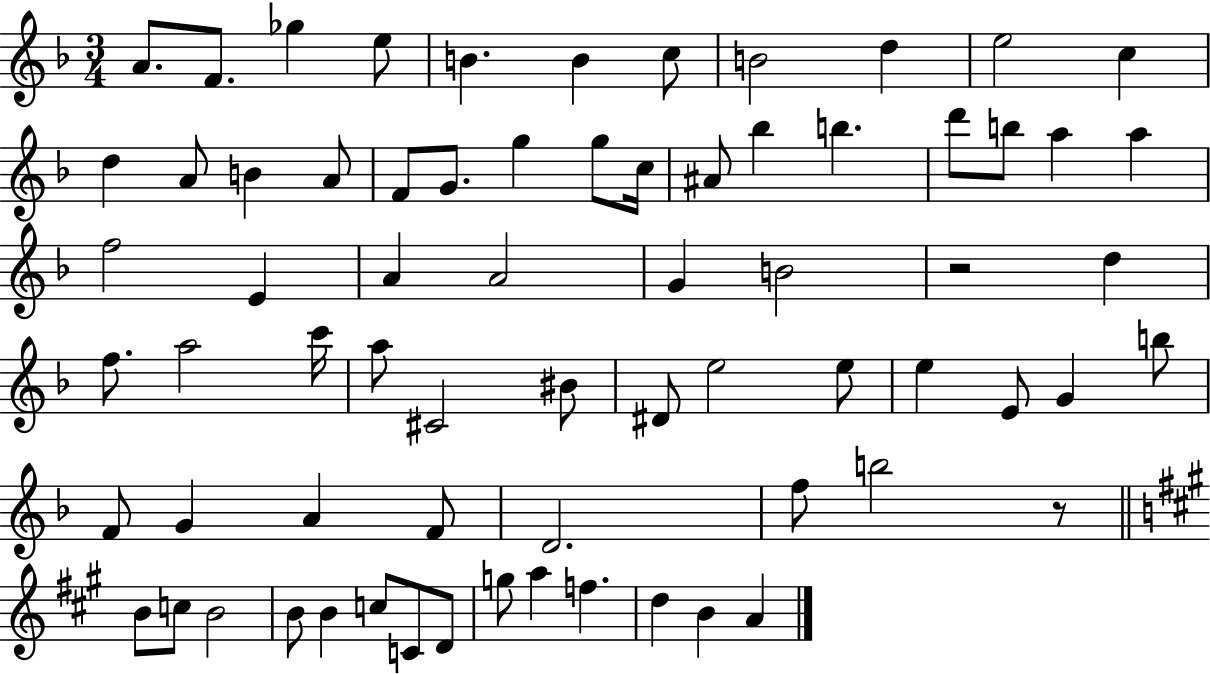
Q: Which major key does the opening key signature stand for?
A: F major